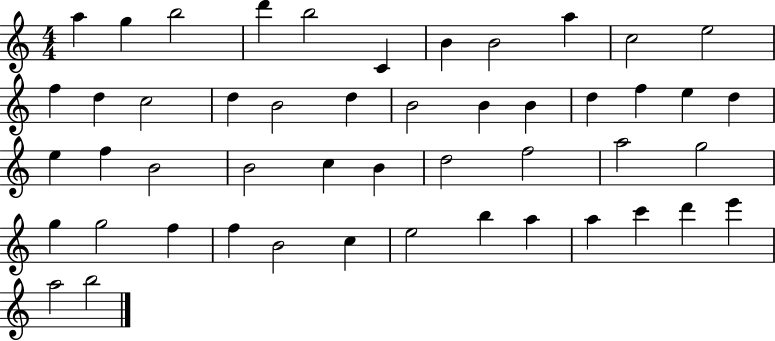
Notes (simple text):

A5/q G5/q B5/h D6/q B5/h C4/q B4/q B4/h A5/q C5/h E5/h F5/q D5/q C5/h D5/q B4/h D5/q B4/h B4/q B4/q D5/q F5/q E5/q D5/q E5/q F5/q B4/h B4/h C5/q B4/q D5/h F5/h A5/h G5/h G5/q G5/h F5/q F5/q B4/h C5/q E5/h B5/q A5/q A5/q C6/q D6/q E6/q A5/h B5/h